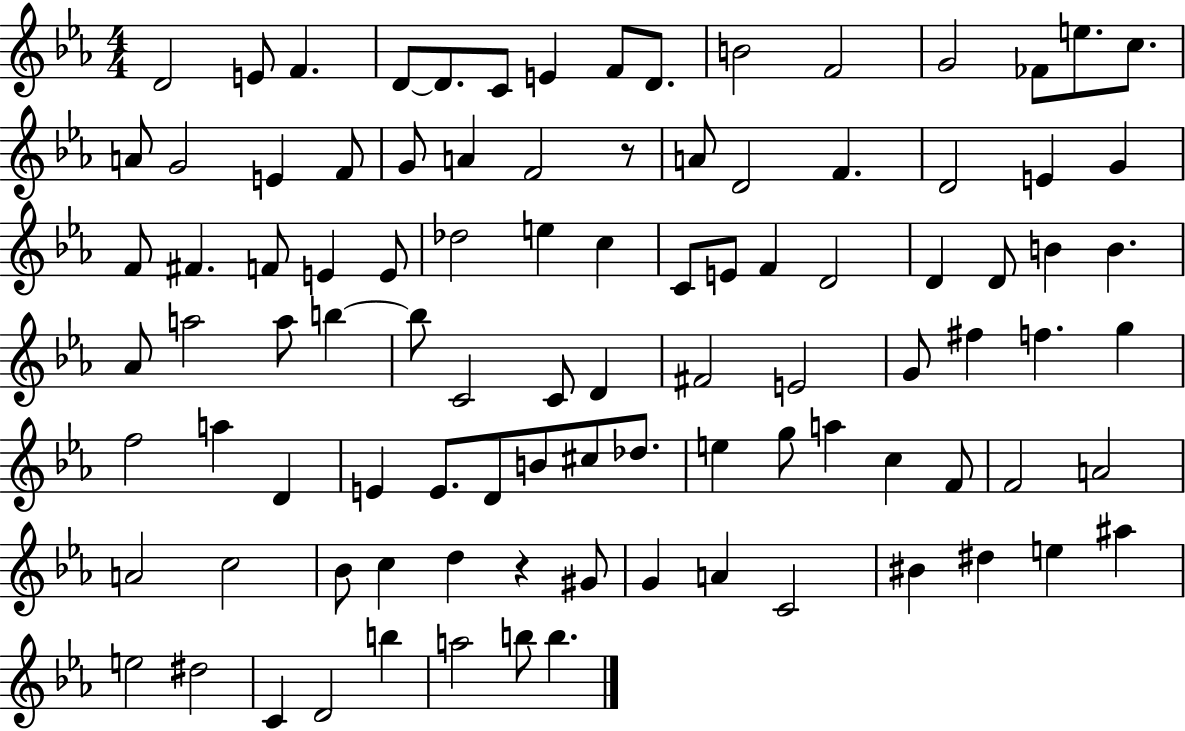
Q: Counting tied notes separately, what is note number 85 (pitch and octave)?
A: D#5